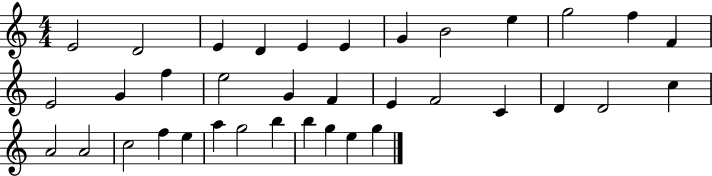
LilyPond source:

{
  \clef treble
  \numericTimeSignature
  \time 4/4
  \key c \major
  e'2 d'2 | e'4 d'4 e'4 e'4 | g'4 b'2 e''4 | g''2 f''4 f'4 | \break e'2 g'4 f''4 | e''2 g'4 f'4 | e'4 f'2 c'4 | d'4 d'2 c''4 | \break a'2 a'2 | c''2 f''4 e''4 | a''4 g''2 b''4 | b''4 g''4 e''4 g''4 | \break \bar "|."
}